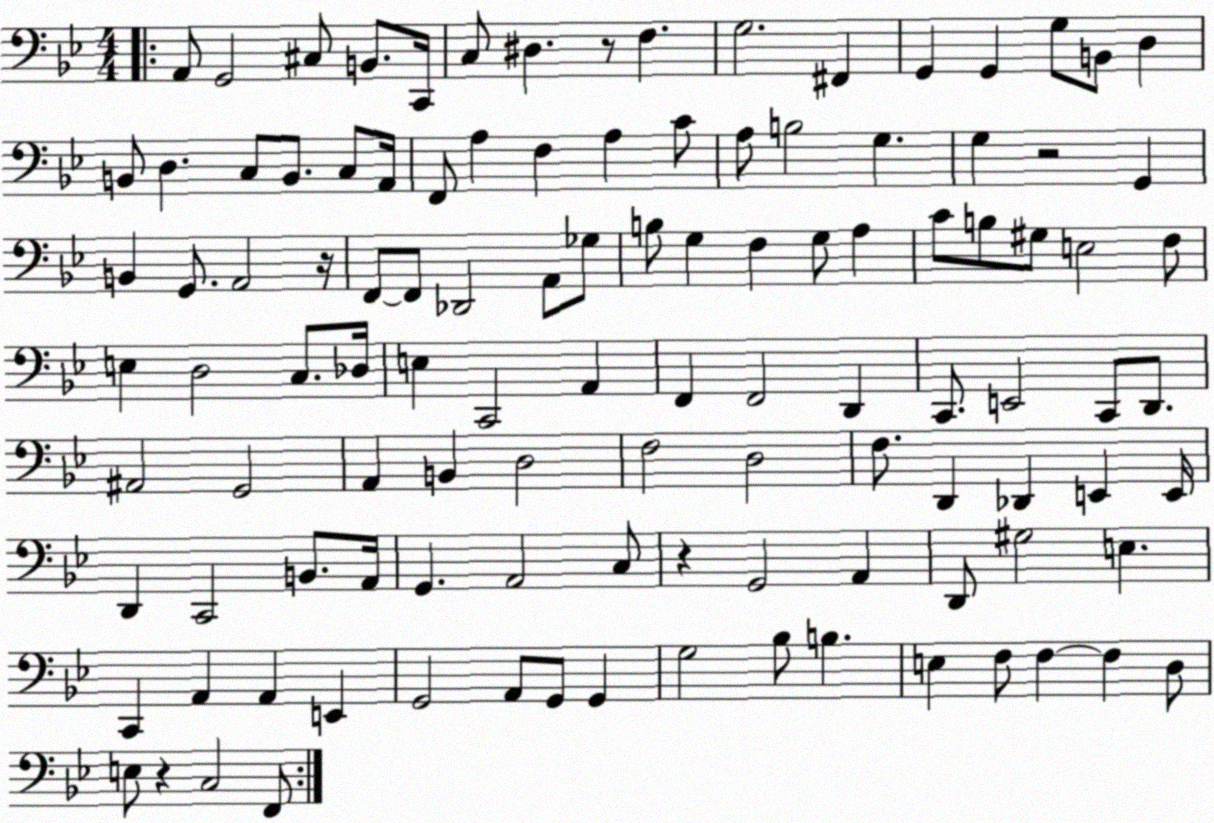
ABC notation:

X:1
T:
M:4/4
L:1/8
K:Bb clef=bass
|: A,, G,,4 ^C, =B,,3/2 =C,,/2 | C, ^D,3 z F,3 | G,6 ^F,,2 | G,,2 G,,2 G, =B,, D,2 |
=B,, D,3 C, =B,,3/2 C, A,,/2 | F,, A,2 F,2 A,2 C | A, =B,4 G,3 | G,2 z4 G,,2 |
=B,,2 G,,3/2 A,,4 z/2 | F,,- F,, _D,,4 A,, _G, | =B, G,2 F,2 G, A,2 | C =B, ^G, =E,4 F, |
=E,2 D,4 C,3/2 _D,/2 | =E,2 C,,4 A,,2 | F,,2 F,,4 D,,2 | C,,3/2 =E,,4 C,, D,,3/2 |
^A,,4 G,,4 | A,,2 =B,,2 D,4 | F,4 D,4 | F,3/2 D,,2 _D,,2 =E,,2 =E,,/2 |
D,,2 C,,4 =B,,3/2 A,,/2 | G,,3 A,,4 C, | z2 G,,4 A,,2 | D,, ^G,4 =E,3 |
C,,2 A,,2 A,,2 =E,,2 | G,,4 A,, G,, G,,2 | G,4 B, =B,3 | =E,2 F, F,2- F,2 D, |
=E, z2 C,4 F,, :|